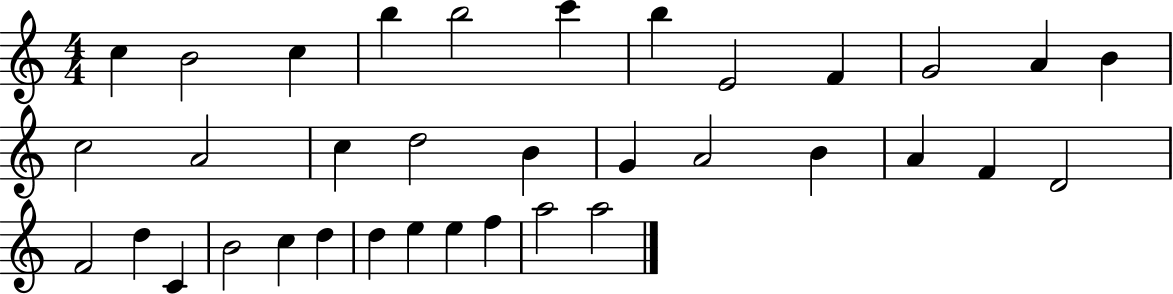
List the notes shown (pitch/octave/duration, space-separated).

C5/q B4/h C5/q B5/q B5/h C6/q B5/q E4/h F4/q G4/h A4/q B4/q C5/h A4/h C5/q D5/h B4/q G4/q A4/h B4/q A4/q F4/q D4/h F4/h D5/q C4/q B4/h C5/q D5/q D5/q E5/q E5/q F5/q A5/h A5/h